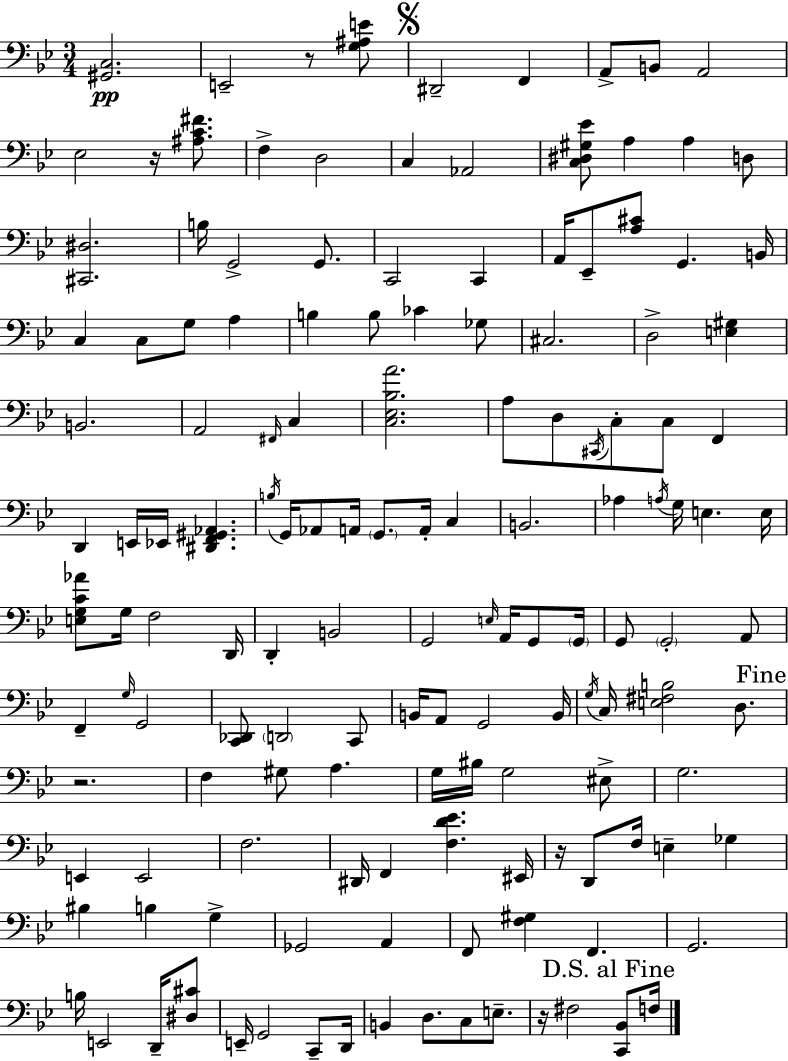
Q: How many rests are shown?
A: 5